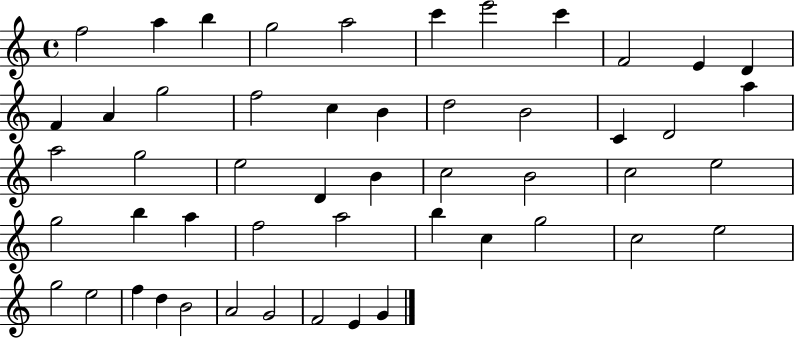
X:1
T:
M:C
L:1/8
K:C
f4 a2 b2 | g4 a4 | c'2 e'4 c'2 | F4 E2 D2 |
F2 A2 g4 | f4 c2 B2 | d4 B4 | C2 D4 a2 |
a4 g4 | e4 D2 B2 | c4 B4 | c4 e4 |
g4 b2 a2 | f4 a4 | b2 c2 g4 | c4 e4 |
g4 e4 | f2 d2 B4 | A4 G4 | F4 E2 G2 |]